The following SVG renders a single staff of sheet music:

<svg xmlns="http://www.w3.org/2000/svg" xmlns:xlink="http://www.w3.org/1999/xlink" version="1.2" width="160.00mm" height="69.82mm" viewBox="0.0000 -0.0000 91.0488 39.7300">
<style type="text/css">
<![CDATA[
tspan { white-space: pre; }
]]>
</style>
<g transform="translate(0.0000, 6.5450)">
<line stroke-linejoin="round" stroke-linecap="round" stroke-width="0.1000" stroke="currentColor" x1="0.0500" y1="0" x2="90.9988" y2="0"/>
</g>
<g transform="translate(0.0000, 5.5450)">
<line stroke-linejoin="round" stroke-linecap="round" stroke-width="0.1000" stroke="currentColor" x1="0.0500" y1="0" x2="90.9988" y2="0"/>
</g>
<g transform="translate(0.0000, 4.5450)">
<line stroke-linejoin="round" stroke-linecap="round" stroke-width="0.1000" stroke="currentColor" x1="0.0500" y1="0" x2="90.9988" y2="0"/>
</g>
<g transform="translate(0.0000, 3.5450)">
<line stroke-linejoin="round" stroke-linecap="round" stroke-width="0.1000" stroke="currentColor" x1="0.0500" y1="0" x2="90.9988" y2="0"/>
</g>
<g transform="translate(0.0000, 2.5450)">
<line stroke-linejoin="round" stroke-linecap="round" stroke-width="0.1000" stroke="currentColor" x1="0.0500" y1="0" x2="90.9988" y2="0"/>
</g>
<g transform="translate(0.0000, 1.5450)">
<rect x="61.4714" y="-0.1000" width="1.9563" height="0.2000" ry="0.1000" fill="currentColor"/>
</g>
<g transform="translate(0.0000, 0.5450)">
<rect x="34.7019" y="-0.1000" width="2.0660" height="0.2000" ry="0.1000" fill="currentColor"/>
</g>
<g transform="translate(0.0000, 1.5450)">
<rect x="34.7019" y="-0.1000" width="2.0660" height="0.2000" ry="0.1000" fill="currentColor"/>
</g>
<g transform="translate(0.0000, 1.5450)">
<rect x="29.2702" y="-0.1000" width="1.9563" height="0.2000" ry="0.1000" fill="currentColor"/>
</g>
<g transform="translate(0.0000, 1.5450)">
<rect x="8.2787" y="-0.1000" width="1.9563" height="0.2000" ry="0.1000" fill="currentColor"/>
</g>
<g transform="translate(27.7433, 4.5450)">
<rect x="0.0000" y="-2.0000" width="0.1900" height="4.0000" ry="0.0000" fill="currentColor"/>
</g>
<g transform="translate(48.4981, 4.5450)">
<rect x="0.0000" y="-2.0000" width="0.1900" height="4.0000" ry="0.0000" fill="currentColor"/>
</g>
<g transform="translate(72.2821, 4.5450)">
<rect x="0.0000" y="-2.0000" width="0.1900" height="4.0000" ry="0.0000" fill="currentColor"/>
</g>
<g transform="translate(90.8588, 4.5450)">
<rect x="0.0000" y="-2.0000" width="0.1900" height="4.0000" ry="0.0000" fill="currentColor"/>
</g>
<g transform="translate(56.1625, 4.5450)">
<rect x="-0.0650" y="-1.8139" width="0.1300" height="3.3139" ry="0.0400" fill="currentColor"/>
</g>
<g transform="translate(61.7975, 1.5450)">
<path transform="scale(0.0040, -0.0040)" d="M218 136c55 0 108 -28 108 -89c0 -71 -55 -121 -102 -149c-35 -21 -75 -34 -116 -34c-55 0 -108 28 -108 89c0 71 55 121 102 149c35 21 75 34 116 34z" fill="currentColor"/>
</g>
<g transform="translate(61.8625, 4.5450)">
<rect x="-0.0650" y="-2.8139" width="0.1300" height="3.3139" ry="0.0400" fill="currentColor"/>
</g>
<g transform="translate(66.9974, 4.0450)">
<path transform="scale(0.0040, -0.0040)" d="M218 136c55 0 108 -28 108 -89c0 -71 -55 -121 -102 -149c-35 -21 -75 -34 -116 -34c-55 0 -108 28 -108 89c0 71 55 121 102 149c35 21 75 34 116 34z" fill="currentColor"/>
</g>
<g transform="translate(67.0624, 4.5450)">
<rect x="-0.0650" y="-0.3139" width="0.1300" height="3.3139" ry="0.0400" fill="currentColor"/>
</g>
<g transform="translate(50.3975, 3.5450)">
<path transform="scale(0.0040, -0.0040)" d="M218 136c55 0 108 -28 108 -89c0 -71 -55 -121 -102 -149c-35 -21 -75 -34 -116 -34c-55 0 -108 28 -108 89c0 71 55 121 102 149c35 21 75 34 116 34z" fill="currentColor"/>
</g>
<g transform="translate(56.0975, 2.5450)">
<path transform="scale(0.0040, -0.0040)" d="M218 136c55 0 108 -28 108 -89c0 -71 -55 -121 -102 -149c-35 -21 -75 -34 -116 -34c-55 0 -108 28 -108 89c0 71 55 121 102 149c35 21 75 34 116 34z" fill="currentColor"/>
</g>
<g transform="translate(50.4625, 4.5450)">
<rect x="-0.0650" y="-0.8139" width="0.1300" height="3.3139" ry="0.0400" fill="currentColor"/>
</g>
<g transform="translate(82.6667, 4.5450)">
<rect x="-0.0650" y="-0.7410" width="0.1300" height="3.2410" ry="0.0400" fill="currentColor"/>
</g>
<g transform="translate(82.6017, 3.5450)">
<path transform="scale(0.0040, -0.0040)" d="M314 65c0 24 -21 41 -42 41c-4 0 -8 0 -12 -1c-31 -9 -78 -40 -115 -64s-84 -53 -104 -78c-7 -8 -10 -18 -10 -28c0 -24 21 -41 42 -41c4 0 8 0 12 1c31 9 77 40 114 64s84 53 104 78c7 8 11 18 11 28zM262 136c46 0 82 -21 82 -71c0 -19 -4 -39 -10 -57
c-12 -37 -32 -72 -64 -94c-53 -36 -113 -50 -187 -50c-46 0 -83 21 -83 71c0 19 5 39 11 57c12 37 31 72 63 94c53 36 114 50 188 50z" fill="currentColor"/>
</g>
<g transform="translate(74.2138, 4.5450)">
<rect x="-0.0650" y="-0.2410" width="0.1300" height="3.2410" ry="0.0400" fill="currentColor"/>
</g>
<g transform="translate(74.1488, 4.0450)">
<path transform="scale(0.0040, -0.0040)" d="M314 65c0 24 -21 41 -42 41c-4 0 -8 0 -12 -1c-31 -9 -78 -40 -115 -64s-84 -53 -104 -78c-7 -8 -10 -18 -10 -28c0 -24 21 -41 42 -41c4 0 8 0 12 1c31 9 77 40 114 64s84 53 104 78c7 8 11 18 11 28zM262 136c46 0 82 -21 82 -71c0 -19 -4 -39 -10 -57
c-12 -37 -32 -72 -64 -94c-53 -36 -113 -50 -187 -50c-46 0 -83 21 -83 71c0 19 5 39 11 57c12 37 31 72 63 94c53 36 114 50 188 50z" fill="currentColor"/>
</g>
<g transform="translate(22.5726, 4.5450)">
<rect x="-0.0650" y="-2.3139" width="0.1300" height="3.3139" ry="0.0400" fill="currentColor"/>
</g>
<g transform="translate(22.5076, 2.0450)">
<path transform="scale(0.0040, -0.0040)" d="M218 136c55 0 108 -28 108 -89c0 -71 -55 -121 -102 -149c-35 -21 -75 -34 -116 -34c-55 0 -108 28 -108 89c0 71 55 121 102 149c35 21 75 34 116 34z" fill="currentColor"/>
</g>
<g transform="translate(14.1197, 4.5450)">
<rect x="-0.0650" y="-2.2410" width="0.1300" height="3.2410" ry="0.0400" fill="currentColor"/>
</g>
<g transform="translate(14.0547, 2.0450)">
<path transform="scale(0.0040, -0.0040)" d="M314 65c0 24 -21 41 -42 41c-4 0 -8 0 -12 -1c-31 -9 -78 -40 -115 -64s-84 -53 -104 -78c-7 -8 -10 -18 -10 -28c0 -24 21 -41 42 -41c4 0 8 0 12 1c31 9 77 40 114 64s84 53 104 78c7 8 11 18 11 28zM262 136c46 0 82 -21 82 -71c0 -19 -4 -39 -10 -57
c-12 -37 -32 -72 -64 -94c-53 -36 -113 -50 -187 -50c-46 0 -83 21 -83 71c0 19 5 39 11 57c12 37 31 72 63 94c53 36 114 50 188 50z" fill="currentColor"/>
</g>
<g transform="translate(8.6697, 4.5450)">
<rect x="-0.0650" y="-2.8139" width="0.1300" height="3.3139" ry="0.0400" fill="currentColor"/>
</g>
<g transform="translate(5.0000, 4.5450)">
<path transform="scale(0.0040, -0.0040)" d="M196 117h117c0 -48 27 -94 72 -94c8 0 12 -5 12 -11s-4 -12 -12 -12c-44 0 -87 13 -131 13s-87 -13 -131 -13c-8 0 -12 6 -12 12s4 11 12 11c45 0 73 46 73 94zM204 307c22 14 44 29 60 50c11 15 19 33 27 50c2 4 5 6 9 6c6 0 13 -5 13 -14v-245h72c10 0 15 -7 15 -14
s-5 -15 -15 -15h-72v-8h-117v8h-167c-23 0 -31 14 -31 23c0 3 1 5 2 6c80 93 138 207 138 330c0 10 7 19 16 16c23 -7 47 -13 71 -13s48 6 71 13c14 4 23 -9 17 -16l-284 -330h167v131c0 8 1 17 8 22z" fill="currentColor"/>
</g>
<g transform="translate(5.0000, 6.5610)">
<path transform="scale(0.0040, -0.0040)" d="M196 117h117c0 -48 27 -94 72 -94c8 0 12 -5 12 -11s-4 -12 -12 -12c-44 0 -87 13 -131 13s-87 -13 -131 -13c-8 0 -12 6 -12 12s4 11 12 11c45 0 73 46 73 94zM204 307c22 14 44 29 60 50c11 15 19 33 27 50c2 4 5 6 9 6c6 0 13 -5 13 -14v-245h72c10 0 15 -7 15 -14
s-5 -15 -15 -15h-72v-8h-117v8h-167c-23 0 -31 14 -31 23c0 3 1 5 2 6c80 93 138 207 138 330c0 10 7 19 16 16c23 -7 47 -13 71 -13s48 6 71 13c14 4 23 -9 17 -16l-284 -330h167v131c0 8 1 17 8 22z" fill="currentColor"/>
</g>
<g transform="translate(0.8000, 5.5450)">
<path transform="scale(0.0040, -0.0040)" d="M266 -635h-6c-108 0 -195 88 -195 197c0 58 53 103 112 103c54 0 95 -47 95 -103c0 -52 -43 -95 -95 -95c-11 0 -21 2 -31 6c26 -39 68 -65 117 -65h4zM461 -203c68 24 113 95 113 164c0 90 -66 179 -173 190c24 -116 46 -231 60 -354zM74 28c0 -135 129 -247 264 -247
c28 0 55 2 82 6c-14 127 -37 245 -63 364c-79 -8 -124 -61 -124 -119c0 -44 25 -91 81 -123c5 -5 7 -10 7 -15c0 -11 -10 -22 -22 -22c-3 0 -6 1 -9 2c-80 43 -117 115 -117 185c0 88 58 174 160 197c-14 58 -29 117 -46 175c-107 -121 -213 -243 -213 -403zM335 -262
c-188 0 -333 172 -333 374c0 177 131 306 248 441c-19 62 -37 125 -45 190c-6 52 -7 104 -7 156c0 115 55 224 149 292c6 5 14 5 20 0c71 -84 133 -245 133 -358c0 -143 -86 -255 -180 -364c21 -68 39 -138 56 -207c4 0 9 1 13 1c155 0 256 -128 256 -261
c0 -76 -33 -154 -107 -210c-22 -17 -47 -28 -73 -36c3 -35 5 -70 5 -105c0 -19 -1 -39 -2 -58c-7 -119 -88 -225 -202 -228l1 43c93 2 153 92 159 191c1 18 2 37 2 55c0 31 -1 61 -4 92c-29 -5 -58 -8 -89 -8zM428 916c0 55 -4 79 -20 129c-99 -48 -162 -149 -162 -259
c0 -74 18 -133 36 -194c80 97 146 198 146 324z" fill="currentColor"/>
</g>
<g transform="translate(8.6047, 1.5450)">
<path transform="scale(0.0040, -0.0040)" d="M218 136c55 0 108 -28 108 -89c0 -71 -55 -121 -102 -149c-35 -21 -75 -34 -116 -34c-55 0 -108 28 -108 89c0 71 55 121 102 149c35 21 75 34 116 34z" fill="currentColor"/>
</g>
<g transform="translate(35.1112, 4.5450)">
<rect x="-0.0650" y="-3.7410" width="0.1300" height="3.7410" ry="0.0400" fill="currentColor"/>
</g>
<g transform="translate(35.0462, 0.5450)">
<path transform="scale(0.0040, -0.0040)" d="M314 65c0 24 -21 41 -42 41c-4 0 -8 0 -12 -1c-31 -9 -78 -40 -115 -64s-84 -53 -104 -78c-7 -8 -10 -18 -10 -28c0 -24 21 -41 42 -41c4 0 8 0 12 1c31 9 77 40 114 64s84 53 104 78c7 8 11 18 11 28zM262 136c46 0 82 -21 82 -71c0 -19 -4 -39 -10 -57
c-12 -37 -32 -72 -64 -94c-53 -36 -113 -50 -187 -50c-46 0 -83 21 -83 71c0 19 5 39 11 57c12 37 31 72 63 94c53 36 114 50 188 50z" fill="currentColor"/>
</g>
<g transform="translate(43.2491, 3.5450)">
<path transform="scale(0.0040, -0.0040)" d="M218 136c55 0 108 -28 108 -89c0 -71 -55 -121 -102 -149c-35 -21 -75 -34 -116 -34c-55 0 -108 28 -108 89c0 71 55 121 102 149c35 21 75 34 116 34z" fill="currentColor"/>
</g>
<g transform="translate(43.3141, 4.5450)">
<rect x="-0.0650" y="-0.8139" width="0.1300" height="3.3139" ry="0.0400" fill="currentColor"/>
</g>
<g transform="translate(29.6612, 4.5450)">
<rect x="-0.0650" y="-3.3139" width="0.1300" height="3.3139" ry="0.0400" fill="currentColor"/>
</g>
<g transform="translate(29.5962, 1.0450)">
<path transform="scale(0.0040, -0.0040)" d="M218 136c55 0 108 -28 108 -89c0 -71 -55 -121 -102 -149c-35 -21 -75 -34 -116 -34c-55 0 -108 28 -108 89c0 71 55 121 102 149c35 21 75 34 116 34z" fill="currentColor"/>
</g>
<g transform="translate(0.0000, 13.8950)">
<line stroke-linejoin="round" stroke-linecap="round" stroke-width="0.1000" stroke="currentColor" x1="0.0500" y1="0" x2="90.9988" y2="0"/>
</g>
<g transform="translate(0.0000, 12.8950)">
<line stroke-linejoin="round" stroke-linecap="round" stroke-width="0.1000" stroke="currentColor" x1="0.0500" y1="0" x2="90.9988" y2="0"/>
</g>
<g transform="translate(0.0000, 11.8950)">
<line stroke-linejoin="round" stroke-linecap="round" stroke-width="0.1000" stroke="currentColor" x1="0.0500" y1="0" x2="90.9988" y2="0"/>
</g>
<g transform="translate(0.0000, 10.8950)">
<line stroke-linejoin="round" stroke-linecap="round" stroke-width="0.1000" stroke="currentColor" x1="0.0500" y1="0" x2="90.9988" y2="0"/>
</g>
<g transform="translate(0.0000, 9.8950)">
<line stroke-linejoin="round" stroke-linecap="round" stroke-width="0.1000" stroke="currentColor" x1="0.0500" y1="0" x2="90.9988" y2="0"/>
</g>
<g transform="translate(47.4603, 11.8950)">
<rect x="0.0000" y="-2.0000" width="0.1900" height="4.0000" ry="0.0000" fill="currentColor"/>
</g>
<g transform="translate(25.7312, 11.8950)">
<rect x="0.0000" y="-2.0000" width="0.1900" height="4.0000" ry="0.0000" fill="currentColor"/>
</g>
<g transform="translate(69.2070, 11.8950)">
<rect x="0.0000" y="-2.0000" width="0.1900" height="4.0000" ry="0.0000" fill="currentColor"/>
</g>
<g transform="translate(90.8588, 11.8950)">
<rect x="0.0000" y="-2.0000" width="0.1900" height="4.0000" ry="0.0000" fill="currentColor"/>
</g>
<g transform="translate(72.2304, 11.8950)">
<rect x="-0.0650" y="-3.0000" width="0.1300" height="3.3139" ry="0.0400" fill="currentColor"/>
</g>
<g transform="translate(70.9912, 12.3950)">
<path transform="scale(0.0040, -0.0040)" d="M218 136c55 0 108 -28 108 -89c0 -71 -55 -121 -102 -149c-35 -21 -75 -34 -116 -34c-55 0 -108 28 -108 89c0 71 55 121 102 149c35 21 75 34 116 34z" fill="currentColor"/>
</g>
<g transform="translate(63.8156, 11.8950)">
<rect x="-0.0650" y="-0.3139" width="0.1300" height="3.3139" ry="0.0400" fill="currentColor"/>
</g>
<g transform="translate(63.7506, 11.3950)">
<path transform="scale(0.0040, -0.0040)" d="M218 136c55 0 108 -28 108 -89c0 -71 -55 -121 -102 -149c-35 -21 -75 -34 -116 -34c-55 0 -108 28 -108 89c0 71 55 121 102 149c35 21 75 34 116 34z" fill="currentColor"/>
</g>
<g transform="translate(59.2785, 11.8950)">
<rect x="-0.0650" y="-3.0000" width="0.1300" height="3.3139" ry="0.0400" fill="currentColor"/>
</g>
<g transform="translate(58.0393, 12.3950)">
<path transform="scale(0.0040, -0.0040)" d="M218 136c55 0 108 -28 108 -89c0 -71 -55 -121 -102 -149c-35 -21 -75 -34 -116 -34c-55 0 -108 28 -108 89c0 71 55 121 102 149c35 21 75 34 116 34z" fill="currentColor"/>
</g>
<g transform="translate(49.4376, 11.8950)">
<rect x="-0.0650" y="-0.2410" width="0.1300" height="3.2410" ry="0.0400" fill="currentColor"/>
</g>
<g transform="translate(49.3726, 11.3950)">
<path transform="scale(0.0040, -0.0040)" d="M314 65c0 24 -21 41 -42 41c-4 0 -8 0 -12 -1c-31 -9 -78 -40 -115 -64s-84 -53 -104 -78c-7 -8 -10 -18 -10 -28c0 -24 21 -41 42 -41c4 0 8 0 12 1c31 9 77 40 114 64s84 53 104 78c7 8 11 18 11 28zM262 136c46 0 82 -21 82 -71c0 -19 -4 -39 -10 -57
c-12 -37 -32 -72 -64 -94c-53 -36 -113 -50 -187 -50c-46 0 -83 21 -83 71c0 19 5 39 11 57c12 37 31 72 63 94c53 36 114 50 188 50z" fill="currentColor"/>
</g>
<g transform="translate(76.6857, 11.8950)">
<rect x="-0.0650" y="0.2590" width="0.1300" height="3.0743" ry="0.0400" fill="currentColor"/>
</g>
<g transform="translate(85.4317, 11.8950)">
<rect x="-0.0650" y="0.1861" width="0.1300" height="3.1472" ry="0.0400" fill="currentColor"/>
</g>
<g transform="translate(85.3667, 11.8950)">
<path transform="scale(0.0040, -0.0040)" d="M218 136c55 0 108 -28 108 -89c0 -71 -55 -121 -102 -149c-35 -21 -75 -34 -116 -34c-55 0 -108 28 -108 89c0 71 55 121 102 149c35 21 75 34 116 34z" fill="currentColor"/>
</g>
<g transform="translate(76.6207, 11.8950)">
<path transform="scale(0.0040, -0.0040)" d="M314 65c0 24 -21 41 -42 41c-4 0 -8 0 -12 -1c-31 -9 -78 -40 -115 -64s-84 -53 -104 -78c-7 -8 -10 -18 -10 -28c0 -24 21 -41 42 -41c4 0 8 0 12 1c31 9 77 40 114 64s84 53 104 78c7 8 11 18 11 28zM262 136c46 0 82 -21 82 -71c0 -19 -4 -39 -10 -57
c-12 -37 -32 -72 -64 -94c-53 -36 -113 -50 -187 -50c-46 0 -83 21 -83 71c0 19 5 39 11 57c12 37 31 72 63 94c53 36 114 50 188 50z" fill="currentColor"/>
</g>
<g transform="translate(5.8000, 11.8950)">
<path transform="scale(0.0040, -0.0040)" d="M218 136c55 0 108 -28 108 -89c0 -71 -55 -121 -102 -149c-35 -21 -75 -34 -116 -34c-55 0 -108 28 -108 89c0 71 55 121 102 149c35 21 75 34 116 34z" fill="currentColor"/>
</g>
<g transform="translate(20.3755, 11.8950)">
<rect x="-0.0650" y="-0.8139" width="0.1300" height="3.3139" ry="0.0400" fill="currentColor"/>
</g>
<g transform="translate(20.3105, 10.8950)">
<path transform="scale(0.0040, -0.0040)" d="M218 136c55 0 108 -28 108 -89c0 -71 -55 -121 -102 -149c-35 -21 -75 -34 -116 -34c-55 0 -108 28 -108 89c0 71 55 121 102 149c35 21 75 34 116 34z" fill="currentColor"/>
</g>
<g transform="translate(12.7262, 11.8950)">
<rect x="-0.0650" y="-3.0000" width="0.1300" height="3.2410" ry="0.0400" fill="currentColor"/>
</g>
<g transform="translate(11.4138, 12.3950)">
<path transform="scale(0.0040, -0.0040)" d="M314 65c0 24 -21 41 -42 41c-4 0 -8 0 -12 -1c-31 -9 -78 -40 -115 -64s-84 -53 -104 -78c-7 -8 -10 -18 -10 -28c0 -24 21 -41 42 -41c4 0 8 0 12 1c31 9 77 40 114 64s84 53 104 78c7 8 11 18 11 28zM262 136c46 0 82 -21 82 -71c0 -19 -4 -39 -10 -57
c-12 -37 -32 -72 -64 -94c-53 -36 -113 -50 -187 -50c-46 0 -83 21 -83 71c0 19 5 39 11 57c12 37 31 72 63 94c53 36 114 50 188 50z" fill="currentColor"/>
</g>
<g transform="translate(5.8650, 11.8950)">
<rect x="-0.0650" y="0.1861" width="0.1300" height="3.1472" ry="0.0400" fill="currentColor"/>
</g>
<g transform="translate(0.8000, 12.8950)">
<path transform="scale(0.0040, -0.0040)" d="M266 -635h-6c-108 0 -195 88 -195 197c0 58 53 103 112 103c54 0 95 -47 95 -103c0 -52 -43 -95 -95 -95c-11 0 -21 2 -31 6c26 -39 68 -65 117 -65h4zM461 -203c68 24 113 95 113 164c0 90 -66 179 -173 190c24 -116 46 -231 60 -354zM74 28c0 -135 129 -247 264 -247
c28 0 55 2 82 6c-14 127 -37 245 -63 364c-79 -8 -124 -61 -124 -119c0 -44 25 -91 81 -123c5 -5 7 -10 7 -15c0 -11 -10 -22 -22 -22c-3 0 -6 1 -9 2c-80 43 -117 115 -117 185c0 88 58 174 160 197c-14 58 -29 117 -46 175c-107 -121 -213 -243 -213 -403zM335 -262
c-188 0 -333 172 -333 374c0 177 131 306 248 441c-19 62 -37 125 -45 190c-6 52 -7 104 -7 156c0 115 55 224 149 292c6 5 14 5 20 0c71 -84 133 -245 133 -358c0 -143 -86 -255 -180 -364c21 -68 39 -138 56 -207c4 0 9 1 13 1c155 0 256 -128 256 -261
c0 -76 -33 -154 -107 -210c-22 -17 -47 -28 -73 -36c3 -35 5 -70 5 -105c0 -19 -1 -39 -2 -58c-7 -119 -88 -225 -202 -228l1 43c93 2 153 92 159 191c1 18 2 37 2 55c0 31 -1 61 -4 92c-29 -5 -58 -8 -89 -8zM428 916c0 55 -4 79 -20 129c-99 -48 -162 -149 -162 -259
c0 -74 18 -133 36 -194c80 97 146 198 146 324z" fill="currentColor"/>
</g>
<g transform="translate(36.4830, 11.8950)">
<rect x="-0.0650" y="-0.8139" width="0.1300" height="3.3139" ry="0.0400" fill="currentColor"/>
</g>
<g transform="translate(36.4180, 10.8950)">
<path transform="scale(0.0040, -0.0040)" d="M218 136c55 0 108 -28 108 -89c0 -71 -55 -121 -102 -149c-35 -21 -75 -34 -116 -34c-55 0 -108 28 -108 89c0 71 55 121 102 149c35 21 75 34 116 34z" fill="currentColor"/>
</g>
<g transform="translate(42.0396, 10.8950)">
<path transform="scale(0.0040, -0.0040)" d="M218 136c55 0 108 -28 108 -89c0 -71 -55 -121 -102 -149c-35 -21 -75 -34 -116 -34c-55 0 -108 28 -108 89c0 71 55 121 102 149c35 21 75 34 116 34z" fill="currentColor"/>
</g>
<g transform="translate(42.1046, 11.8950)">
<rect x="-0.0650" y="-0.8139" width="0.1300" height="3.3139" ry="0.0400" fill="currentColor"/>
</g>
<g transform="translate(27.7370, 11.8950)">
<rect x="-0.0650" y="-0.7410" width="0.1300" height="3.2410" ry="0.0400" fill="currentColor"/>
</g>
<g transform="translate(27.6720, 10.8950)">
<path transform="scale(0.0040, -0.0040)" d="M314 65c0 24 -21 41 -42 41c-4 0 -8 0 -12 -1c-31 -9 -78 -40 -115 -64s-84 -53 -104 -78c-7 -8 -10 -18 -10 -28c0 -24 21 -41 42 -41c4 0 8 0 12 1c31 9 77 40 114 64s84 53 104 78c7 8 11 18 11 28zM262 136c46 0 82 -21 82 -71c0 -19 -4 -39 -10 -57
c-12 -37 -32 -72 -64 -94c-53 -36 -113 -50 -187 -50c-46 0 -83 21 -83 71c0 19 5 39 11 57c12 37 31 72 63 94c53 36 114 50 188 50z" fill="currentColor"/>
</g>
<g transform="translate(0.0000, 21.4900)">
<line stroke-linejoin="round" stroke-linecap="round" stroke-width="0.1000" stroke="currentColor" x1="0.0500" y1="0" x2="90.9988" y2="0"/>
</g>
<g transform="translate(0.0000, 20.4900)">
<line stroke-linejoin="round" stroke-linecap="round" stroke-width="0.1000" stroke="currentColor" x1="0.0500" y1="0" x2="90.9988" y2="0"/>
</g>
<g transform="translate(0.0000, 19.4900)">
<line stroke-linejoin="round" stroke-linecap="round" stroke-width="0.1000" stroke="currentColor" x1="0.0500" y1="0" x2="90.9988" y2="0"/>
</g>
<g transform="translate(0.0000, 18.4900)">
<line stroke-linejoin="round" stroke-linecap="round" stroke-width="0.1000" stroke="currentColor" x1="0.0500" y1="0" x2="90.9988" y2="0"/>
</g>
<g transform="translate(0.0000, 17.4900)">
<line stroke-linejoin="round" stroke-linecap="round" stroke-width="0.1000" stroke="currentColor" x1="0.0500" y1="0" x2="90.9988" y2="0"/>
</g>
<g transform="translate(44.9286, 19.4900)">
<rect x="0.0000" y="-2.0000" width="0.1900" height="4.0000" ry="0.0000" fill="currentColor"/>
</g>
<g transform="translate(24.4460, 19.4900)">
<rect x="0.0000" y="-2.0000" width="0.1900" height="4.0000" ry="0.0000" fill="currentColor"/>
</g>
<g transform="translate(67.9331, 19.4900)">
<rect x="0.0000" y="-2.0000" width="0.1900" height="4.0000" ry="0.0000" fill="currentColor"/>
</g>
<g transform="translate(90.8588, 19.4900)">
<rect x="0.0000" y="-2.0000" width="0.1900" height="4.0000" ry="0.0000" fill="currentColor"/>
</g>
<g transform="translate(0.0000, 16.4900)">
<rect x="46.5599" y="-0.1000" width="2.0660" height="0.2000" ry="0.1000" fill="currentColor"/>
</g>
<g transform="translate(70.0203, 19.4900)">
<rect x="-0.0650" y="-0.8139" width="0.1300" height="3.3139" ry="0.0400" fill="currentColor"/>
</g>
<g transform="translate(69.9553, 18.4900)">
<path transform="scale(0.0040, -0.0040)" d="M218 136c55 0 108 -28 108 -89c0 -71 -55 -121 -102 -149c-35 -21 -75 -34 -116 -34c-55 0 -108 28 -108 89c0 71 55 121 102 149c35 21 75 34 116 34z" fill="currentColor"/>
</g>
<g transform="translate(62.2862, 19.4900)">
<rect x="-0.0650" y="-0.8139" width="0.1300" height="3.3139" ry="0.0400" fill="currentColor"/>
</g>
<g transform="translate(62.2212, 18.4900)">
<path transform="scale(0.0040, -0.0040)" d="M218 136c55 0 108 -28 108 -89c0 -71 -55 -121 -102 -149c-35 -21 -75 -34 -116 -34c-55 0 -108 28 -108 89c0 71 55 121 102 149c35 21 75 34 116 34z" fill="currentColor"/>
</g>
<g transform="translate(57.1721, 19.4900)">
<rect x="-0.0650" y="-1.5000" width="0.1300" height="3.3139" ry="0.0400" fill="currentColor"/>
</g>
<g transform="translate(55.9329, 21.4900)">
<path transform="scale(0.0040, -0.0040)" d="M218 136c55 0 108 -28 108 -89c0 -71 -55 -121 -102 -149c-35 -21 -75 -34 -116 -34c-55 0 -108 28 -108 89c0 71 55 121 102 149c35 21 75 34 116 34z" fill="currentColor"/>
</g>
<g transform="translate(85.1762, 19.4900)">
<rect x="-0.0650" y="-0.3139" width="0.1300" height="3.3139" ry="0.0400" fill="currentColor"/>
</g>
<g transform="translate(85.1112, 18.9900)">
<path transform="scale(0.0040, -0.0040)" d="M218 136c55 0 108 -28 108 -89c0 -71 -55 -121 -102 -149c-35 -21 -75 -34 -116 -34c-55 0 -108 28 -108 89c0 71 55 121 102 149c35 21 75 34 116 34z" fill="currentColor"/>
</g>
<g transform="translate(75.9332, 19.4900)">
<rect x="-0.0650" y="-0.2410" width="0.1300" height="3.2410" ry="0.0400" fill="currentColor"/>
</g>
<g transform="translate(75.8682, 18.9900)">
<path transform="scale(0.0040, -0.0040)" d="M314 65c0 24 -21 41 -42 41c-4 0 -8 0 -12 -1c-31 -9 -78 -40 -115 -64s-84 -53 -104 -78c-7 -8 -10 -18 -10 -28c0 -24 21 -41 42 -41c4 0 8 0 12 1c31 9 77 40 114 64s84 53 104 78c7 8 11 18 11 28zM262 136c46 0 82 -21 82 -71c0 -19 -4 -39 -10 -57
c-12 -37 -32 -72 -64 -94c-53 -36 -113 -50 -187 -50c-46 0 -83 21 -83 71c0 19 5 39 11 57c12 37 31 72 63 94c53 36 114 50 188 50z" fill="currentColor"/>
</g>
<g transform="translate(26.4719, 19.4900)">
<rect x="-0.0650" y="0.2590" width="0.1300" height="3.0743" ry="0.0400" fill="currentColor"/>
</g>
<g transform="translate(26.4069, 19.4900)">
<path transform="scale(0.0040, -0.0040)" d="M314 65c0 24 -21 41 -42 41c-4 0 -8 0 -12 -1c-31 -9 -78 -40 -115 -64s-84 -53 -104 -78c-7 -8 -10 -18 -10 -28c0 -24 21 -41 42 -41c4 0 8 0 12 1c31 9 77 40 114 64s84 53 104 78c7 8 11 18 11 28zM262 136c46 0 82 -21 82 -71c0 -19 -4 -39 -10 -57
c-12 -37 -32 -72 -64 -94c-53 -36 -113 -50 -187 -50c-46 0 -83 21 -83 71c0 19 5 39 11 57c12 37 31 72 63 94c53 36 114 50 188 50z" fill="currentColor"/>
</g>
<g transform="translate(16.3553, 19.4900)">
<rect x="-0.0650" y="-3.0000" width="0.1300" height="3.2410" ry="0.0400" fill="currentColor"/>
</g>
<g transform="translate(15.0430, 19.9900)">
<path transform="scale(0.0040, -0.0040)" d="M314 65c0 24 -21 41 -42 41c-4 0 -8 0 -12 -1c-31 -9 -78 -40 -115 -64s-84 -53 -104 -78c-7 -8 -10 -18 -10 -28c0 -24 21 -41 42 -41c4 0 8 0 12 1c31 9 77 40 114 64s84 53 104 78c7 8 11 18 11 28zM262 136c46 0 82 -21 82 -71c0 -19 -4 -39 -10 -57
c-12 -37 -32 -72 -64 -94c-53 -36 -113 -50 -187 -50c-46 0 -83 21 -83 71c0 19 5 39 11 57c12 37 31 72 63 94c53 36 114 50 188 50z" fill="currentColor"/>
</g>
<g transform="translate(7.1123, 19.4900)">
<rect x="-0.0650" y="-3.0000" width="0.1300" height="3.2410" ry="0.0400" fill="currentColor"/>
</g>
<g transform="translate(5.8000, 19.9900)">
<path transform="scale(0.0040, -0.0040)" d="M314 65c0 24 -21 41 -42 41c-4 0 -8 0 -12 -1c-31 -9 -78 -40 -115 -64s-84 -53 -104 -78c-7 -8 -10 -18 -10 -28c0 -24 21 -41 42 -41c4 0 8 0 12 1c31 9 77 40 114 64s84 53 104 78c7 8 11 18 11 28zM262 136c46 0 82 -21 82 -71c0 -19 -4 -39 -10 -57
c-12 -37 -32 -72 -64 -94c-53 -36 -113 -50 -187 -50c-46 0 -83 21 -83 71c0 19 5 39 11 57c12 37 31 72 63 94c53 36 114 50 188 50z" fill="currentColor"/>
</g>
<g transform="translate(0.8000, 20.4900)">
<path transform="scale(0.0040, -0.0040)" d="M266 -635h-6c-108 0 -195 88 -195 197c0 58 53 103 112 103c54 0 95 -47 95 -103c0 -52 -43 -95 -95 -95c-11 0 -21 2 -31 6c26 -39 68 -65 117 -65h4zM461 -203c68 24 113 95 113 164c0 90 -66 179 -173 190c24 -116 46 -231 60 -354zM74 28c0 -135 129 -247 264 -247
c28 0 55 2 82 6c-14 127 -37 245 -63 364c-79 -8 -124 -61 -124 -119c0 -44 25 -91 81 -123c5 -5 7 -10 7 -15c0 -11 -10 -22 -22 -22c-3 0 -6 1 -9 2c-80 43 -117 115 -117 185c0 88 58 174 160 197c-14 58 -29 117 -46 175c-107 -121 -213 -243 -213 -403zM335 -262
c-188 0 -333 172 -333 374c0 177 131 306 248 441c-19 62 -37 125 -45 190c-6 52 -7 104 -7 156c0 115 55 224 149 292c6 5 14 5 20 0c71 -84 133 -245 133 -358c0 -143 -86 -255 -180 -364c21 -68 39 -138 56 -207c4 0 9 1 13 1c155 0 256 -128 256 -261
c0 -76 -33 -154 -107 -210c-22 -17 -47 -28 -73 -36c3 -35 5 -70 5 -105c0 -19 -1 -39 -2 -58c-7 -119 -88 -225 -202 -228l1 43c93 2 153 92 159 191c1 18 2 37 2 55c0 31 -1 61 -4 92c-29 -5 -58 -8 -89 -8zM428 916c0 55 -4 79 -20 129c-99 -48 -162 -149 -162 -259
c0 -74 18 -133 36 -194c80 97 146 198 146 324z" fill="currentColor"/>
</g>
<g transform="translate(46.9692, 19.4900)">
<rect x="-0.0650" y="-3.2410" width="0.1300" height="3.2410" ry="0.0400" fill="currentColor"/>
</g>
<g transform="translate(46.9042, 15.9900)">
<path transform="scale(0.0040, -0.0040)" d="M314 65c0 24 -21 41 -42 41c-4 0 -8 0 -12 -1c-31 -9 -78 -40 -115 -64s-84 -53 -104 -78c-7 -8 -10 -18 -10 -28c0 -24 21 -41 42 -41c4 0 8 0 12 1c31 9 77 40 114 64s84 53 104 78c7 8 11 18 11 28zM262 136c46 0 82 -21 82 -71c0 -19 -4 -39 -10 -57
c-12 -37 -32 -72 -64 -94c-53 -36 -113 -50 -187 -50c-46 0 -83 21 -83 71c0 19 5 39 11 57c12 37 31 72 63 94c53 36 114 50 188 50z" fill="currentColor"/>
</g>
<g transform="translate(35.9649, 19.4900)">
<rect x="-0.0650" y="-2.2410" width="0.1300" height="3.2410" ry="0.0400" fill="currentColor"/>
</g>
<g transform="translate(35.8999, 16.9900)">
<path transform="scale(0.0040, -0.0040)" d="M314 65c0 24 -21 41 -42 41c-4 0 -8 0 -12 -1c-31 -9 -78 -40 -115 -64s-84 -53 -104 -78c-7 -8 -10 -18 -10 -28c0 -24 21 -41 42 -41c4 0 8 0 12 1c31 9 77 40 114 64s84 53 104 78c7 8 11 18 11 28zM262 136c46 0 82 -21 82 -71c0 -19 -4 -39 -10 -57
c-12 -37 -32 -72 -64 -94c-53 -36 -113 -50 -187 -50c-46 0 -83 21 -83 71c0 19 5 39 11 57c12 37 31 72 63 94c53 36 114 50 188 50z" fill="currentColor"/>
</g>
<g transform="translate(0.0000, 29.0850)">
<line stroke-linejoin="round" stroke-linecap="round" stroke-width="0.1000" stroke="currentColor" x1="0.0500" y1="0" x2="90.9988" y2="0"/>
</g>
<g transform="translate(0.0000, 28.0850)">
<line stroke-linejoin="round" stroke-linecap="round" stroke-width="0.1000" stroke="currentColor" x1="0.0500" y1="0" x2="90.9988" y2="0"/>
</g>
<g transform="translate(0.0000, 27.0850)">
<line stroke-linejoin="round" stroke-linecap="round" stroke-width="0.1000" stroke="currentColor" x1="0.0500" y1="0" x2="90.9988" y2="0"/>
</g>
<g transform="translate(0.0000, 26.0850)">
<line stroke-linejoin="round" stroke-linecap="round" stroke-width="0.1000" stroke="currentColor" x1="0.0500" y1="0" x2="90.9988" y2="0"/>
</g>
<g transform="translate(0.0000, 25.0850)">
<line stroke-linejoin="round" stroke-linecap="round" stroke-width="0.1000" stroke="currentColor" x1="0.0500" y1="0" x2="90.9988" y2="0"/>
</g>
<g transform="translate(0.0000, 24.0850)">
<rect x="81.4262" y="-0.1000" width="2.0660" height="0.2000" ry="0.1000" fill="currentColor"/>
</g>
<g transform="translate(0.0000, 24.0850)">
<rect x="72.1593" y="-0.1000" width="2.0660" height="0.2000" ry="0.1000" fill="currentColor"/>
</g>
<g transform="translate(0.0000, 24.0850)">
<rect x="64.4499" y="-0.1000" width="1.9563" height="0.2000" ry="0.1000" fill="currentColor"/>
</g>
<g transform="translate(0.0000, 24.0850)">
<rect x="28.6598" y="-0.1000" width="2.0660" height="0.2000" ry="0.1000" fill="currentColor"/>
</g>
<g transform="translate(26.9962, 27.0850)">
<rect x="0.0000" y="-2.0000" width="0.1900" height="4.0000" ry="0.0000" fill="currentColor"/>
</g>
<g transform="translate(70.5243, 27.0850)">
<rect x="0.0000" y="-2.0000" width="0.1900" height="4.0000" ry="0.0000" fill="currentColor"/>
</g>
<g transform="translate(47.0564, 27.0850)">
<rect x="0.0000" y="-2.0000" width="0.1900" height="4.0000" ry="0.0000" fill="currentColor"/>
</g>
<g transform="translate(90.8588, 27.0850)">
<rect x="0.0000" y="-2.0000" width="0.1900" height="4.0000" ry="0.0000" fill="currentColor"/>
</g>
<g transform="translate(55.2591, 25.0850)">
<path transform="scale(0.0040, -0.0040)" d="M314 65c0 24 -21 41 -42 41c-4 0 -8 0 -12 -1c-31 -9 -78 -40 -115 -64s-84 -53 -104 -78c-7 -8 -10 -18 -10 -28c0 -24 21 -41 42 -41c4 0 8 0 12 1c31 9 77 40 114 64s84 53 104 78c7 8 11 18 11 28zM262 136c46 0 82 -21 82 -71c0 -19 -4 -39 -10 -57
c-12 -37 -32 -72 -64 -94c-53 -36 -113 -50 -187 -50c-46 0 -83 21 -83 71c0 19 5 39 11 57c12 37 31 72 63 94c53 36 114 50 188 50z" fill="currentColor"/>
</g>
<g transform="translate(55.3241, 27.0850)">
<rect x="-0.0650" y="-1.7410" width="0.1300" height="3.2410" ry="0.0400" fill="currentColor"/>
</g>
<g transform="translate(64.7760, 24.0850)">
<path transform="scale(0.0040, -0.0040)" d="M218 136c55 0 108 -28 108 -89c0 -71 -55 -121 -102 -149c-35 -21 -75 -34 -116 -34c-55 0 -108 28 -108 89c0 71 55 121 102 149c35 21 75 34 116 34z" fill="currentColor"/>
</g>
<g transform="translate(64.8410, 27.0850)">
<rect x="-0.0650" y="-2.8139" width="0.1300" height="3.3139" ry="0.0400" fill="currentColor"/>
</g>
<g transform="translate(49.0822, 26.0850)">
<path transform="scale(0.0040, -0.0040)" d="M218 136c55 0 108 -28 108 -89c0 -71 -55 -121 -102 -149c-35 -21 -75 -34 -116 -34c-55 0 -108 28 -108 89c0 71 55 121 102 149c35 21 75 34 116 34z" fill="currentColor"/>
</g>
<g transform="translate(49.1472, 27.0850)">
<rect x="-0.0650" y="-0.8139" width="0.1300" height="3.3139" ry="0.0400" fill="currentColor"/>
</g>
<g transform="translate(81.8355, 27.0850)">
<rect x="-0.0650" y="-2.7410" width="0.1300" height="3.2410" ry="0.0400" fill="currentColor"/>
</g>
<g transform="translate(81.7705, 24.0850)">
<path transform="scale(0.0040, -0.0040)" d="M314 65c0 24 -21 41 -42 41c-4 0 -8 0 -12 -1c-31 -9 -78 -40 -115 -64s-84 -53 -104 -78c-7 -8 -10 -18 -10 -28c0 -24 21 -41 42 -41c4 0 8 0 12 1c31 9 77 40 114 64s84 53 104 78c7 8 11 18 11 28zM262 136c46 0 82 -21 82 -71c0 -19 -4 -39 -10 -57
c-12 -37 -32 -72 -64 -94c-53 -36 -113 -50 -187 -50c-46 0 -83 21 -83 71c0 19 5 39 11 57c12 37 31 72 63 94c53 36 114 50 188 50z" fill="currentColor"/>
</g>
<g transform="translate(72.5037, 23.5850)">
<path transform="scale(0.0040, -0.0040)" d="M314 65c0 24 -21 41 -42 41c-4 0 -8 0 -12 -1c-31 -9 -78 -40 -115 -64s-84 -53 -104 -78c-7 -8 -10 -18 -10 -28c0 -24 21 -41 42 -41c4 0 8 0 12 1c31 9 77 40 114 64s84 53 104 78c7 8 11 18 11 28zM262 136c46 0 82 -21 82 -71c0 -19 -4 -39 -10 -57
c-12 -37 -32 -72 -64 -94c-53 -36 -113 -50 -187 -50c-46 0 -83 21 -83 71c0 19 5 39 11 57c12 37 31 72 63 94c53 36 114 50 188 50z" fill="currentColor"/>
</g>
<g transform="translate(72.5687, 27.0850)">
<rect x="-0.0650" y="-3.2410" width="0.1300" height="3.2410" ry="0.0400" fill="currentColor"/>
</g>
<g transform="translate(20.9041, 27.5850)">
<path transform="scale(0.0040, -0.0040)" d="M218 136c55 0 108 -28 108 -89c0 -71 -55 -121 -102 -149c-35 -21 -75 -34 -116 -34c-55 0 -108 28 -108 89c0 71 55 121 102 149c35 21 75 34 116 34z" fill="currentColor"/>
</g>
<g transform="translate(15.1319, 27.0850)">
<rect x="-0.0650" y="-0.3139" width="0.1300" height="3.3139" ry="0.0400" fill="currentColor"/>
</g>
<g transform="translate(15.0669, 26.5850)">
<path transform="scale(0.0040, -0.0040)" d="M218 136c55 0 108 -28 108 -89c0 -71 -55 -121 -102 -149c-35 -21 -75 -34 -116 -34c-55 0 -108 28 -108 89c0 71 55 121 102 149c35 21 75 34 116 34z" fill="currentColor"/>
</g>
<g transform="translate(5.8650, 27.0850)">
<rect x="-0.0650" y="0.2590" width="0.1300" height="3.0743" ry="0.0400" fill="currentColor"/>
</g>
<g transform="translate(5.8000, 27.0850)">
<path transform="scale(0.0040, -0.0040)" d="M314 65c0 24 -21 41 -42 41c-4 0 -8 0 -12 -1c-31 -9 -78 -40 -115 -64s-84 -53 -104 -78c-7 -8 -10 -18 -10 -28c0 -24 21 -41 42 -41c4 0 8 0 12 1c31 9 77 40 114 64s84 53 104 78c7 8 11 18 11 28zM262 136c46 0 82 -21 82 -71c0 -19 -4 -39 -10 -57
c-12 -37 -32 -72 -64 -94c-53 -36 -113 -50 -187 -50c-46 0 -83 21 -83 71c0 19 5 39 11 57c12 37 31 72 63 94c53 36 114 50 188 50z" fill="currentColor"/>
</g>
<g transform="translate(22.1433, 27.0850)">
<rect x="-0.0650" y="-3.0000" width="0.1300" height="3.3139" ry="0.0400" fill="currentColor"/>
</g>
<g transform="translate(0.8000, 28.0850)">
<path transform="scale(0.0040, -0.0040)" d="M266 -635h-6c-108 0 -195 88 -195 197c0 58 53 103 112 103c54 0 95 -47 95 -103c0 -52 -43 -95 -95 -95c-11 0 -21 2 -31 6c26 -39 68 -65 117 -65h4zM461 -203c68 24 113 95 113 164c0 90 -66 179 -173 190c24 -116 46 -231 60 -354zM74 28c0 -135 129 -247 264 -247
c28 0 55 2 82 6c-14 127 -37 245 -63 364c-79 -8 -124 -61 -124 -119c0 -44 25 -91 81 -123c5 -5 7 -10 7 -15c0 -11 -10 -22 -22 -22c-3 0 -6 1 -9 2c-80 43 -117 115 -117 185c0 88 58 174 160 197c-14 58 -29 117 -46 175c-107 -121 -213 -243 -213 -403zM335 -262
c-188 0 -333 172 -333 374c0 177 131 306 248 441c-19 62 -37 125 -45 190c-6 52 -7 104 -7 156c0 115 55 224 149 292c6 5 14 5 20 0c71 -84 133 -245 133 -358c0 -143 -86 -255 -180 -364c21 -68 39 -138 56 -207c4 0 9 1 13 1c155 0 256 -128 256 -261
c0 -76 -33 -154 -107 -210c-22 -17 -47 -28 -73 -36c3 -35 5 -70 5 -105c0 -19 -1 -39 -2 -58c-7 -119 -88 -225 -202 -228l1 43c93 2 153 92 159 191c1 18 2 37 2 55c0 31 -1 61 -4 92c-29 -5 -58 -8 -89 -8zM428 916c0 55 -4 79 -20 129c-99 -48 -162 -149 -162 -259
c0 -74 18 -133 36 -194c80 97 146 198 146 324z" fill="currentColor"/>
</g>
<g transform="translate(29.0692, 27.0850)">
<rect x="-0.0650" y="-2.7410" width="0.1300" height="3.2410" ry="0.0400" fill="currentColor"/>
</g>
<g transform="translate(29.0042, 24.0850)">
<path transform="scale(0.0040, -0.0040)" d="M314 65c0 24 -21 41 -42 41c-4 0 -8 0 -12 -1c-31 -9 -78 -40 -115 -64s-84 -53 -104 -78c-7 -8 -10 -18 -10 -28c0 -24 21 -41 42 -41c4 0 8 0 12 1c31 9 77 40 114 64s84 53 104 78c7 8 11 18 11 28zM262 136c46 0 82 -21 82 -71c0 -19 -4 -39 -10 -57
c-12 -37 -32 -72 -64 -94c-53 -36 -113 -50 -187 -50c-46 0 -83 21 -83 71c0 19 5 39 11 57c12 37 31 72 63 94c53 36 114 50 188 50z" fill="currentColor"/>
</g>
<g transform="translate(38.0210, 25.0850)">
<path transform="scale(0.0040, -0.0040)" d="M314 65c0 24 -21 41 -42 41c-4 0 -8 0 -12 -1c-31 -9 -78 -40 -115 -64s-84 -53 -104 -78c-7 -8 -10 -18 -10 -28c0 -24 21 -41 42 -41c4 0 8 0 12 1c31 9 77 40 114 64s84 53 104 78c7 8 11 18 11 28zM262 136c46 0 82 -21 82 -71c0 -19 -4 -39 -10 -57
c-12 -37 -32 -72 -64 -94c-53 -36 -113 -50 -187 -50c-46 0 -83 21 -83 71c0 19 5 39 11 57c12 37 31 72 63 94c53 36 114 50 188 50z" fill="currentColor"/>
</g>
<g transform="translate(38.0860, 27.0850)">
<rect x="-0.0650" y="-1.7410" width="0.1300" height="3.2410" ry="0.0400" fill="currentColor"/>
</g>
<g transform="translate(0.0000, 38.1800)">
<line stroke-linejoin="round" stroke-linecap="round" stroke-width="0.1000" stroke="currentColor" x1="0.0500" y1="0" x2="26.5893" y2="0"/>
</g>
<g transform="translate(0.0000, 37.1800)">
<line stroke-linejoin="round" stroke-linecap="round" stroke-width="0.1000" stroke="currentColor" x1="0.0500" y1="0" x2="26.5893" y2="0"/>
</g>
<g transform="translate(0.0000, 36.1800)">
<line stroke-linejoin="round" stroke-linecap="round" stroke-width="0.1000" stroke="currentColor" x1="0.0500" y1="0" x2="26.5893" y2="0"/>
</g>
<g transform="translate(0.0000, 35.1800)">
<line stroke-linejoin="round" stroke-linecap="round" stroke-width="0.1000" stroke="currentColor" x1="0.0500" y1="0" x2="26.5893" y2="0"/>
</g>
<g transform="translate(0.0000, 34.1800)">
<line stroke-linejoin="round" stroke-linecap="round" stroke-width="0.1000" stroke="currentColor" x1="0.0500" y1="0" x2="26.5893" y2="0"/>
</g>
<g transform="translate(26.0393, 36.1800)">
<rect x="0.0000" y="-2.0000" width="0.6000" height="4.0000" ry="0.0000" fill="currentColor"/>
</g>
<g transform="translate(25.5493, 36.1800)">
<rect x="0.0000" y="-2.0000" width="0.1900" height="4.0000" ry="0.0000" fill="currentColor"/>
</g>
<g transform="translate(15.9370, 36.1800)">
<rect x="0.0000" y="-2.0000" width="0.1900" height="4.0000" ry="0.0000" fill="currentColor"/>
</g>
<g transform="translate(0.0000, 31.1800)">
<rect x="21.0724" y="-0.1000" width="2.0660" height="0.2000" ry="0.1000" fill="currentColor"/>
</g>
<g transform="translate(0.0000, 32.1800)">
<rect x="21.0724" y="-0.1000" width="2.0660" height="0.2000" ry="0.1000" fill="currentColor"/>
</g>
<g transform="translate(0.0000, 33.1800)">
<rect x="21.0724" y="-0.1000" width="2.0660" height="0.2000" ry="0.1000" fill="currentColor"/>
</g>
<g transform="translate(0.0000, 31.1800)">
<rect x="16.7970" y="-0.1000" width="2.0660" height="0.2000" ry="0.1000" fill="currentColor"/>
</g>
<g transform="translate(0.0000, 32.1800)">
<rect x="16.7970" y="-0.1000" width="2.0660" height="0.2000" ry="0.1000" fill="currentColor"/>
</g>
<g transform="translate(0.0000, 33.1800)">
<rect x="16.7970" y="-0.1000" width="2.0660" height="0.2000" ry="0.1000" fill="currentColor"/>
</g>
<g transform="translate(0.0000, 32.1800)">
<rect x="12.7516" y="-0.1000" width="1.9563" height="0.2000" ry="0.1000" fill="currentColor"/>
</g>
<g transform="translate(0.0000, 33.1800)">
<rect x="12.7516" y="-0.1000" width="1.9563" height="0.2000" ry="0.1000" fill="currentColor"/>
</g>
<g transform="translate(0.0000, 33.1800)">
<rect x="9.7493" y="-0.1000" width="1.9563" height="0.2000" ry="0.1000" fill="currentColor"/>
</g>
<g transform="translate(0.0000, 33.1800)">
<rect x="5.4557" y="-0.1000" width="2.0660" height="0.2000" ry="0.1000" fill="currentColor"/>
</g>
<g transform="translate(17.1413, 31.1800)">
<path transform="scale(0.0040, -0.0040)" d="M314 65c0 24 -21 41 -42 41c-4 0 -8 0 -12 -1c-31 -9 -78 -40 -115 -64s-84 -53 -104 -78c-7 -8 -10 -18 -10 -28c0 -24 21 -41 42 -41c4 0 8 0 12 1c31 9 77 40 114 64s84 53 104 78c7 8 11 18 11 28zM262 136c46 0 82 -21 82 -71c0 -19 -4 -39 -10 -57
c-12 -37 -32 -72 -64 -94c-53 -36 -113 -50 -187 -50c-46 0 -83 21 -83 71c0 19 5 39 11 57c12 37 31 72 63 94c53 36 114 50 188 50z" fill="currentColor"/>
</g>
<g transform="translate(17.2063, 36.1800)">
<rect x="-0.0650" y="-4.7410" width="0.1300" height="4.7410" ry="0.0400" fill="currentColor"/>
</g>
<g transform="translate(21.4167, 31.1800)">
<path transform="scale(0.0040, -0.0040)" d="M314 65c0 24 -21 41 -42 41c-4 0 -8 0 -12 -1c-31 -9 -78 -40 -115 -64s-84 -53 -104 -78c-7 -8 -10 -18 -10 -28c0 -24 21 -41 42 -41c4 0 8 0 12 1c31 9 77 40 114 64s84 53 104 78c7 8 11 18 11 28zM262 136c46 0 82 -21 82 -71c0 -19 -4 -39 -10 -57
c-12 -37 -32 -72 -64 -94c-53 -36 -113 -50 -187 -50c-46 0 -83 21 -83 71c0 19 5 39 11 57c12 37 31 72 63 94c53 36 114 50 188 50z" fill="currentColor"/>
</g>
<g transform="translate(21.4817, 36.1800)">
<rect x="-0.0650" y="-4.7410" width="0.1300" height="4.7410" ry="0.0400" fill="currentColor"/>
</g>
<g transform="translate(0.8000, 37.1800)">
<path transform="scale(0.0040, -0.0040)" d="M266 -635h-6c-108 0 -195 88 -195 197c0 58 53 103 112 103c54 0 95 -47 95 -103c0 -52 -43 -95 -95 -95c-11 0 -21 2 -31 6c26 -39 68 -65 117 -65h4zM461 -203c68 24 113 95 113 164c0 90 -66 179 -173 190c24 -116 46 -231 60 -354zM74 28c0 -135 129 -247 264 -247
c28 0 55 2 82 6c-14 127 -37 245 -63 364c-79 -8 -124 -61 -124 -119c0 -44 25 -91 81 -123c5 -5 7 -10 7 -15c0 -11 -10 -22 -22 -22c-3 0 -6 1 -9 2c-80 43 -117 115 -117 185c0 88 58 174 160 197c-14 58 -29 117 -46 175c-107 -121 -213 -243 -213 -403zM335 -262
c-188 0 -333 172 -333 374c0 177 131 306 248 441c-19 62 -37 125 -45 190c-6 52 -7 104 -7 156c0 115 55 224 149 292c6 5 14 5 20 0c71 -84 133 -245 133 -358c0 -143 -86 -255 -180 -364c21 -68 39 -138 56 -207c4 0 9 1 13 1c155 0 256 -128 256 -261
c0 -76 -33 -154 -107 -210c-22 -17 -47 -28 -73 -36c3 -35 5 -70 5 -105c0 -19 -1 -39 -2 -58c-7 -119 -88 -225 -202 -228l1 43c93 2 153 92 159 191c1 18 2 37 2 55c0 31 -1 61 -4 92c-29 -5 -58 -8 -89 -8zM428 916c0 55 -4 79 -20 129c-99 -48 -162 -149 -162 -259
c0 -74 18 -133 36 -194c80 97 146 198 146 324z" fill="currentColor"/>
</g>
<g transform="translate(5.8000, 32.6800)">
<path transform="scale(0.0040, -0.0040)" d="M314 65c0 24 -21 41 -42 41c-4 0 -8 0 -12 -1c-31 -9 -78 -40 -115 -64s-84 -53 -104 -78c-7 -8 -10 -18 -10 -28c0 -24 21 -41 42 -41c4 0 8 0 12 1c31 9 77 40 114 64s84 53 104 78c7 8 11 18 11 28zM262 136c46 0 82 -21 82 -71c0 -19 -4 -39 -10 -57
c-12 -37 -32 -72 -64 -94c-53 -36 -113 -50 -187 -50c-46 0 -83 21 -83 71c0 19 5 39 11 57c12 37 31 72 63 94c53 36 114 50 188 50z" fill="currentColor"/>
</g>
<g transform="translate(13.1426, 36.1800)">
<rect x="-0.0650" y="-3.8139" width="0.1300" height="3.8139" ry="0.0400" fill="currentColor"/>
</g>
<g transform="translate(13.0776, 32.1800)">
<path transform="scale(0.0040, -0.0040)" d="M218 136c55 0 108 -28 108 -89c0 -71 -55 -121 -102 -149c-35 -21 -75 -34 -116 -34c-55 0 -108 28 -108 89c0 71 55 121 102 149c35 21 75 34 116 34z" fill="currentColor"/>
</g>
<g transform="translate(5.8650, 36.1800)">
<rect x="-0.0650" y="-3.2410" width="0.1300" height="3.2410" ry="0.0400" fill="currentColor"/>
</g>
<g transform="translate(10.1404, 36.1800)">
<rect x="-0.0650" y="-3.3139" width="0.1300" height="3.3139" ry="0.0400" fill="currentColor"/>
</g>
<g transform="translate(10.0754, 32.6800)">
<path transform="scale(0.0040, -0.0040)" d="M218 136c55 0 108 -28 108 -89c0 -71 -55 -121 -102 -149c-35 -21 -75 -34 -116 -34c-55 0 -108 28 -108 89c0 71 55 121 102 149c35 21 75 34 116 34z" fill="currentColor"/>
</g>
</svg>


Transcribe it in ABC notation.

X:1
T:
M:4/4
L:1/8
K:C
a2 g4 g2 | b2 c'4 d2 | d2 f2 a2 c2 | c4 d4 |
B2 A4 d2 | d4 d2 d2 | c4 A2 c2 | A2 B4 B2 |
A4 A4 | B4 g4 | b4 E2 d2 | d2 c4 c2 |
B4 c2 A2 | a4 f4 | d2 f4 a2 | b4 a4 |
b4 b2 c'2 | e'4 e'4 |]